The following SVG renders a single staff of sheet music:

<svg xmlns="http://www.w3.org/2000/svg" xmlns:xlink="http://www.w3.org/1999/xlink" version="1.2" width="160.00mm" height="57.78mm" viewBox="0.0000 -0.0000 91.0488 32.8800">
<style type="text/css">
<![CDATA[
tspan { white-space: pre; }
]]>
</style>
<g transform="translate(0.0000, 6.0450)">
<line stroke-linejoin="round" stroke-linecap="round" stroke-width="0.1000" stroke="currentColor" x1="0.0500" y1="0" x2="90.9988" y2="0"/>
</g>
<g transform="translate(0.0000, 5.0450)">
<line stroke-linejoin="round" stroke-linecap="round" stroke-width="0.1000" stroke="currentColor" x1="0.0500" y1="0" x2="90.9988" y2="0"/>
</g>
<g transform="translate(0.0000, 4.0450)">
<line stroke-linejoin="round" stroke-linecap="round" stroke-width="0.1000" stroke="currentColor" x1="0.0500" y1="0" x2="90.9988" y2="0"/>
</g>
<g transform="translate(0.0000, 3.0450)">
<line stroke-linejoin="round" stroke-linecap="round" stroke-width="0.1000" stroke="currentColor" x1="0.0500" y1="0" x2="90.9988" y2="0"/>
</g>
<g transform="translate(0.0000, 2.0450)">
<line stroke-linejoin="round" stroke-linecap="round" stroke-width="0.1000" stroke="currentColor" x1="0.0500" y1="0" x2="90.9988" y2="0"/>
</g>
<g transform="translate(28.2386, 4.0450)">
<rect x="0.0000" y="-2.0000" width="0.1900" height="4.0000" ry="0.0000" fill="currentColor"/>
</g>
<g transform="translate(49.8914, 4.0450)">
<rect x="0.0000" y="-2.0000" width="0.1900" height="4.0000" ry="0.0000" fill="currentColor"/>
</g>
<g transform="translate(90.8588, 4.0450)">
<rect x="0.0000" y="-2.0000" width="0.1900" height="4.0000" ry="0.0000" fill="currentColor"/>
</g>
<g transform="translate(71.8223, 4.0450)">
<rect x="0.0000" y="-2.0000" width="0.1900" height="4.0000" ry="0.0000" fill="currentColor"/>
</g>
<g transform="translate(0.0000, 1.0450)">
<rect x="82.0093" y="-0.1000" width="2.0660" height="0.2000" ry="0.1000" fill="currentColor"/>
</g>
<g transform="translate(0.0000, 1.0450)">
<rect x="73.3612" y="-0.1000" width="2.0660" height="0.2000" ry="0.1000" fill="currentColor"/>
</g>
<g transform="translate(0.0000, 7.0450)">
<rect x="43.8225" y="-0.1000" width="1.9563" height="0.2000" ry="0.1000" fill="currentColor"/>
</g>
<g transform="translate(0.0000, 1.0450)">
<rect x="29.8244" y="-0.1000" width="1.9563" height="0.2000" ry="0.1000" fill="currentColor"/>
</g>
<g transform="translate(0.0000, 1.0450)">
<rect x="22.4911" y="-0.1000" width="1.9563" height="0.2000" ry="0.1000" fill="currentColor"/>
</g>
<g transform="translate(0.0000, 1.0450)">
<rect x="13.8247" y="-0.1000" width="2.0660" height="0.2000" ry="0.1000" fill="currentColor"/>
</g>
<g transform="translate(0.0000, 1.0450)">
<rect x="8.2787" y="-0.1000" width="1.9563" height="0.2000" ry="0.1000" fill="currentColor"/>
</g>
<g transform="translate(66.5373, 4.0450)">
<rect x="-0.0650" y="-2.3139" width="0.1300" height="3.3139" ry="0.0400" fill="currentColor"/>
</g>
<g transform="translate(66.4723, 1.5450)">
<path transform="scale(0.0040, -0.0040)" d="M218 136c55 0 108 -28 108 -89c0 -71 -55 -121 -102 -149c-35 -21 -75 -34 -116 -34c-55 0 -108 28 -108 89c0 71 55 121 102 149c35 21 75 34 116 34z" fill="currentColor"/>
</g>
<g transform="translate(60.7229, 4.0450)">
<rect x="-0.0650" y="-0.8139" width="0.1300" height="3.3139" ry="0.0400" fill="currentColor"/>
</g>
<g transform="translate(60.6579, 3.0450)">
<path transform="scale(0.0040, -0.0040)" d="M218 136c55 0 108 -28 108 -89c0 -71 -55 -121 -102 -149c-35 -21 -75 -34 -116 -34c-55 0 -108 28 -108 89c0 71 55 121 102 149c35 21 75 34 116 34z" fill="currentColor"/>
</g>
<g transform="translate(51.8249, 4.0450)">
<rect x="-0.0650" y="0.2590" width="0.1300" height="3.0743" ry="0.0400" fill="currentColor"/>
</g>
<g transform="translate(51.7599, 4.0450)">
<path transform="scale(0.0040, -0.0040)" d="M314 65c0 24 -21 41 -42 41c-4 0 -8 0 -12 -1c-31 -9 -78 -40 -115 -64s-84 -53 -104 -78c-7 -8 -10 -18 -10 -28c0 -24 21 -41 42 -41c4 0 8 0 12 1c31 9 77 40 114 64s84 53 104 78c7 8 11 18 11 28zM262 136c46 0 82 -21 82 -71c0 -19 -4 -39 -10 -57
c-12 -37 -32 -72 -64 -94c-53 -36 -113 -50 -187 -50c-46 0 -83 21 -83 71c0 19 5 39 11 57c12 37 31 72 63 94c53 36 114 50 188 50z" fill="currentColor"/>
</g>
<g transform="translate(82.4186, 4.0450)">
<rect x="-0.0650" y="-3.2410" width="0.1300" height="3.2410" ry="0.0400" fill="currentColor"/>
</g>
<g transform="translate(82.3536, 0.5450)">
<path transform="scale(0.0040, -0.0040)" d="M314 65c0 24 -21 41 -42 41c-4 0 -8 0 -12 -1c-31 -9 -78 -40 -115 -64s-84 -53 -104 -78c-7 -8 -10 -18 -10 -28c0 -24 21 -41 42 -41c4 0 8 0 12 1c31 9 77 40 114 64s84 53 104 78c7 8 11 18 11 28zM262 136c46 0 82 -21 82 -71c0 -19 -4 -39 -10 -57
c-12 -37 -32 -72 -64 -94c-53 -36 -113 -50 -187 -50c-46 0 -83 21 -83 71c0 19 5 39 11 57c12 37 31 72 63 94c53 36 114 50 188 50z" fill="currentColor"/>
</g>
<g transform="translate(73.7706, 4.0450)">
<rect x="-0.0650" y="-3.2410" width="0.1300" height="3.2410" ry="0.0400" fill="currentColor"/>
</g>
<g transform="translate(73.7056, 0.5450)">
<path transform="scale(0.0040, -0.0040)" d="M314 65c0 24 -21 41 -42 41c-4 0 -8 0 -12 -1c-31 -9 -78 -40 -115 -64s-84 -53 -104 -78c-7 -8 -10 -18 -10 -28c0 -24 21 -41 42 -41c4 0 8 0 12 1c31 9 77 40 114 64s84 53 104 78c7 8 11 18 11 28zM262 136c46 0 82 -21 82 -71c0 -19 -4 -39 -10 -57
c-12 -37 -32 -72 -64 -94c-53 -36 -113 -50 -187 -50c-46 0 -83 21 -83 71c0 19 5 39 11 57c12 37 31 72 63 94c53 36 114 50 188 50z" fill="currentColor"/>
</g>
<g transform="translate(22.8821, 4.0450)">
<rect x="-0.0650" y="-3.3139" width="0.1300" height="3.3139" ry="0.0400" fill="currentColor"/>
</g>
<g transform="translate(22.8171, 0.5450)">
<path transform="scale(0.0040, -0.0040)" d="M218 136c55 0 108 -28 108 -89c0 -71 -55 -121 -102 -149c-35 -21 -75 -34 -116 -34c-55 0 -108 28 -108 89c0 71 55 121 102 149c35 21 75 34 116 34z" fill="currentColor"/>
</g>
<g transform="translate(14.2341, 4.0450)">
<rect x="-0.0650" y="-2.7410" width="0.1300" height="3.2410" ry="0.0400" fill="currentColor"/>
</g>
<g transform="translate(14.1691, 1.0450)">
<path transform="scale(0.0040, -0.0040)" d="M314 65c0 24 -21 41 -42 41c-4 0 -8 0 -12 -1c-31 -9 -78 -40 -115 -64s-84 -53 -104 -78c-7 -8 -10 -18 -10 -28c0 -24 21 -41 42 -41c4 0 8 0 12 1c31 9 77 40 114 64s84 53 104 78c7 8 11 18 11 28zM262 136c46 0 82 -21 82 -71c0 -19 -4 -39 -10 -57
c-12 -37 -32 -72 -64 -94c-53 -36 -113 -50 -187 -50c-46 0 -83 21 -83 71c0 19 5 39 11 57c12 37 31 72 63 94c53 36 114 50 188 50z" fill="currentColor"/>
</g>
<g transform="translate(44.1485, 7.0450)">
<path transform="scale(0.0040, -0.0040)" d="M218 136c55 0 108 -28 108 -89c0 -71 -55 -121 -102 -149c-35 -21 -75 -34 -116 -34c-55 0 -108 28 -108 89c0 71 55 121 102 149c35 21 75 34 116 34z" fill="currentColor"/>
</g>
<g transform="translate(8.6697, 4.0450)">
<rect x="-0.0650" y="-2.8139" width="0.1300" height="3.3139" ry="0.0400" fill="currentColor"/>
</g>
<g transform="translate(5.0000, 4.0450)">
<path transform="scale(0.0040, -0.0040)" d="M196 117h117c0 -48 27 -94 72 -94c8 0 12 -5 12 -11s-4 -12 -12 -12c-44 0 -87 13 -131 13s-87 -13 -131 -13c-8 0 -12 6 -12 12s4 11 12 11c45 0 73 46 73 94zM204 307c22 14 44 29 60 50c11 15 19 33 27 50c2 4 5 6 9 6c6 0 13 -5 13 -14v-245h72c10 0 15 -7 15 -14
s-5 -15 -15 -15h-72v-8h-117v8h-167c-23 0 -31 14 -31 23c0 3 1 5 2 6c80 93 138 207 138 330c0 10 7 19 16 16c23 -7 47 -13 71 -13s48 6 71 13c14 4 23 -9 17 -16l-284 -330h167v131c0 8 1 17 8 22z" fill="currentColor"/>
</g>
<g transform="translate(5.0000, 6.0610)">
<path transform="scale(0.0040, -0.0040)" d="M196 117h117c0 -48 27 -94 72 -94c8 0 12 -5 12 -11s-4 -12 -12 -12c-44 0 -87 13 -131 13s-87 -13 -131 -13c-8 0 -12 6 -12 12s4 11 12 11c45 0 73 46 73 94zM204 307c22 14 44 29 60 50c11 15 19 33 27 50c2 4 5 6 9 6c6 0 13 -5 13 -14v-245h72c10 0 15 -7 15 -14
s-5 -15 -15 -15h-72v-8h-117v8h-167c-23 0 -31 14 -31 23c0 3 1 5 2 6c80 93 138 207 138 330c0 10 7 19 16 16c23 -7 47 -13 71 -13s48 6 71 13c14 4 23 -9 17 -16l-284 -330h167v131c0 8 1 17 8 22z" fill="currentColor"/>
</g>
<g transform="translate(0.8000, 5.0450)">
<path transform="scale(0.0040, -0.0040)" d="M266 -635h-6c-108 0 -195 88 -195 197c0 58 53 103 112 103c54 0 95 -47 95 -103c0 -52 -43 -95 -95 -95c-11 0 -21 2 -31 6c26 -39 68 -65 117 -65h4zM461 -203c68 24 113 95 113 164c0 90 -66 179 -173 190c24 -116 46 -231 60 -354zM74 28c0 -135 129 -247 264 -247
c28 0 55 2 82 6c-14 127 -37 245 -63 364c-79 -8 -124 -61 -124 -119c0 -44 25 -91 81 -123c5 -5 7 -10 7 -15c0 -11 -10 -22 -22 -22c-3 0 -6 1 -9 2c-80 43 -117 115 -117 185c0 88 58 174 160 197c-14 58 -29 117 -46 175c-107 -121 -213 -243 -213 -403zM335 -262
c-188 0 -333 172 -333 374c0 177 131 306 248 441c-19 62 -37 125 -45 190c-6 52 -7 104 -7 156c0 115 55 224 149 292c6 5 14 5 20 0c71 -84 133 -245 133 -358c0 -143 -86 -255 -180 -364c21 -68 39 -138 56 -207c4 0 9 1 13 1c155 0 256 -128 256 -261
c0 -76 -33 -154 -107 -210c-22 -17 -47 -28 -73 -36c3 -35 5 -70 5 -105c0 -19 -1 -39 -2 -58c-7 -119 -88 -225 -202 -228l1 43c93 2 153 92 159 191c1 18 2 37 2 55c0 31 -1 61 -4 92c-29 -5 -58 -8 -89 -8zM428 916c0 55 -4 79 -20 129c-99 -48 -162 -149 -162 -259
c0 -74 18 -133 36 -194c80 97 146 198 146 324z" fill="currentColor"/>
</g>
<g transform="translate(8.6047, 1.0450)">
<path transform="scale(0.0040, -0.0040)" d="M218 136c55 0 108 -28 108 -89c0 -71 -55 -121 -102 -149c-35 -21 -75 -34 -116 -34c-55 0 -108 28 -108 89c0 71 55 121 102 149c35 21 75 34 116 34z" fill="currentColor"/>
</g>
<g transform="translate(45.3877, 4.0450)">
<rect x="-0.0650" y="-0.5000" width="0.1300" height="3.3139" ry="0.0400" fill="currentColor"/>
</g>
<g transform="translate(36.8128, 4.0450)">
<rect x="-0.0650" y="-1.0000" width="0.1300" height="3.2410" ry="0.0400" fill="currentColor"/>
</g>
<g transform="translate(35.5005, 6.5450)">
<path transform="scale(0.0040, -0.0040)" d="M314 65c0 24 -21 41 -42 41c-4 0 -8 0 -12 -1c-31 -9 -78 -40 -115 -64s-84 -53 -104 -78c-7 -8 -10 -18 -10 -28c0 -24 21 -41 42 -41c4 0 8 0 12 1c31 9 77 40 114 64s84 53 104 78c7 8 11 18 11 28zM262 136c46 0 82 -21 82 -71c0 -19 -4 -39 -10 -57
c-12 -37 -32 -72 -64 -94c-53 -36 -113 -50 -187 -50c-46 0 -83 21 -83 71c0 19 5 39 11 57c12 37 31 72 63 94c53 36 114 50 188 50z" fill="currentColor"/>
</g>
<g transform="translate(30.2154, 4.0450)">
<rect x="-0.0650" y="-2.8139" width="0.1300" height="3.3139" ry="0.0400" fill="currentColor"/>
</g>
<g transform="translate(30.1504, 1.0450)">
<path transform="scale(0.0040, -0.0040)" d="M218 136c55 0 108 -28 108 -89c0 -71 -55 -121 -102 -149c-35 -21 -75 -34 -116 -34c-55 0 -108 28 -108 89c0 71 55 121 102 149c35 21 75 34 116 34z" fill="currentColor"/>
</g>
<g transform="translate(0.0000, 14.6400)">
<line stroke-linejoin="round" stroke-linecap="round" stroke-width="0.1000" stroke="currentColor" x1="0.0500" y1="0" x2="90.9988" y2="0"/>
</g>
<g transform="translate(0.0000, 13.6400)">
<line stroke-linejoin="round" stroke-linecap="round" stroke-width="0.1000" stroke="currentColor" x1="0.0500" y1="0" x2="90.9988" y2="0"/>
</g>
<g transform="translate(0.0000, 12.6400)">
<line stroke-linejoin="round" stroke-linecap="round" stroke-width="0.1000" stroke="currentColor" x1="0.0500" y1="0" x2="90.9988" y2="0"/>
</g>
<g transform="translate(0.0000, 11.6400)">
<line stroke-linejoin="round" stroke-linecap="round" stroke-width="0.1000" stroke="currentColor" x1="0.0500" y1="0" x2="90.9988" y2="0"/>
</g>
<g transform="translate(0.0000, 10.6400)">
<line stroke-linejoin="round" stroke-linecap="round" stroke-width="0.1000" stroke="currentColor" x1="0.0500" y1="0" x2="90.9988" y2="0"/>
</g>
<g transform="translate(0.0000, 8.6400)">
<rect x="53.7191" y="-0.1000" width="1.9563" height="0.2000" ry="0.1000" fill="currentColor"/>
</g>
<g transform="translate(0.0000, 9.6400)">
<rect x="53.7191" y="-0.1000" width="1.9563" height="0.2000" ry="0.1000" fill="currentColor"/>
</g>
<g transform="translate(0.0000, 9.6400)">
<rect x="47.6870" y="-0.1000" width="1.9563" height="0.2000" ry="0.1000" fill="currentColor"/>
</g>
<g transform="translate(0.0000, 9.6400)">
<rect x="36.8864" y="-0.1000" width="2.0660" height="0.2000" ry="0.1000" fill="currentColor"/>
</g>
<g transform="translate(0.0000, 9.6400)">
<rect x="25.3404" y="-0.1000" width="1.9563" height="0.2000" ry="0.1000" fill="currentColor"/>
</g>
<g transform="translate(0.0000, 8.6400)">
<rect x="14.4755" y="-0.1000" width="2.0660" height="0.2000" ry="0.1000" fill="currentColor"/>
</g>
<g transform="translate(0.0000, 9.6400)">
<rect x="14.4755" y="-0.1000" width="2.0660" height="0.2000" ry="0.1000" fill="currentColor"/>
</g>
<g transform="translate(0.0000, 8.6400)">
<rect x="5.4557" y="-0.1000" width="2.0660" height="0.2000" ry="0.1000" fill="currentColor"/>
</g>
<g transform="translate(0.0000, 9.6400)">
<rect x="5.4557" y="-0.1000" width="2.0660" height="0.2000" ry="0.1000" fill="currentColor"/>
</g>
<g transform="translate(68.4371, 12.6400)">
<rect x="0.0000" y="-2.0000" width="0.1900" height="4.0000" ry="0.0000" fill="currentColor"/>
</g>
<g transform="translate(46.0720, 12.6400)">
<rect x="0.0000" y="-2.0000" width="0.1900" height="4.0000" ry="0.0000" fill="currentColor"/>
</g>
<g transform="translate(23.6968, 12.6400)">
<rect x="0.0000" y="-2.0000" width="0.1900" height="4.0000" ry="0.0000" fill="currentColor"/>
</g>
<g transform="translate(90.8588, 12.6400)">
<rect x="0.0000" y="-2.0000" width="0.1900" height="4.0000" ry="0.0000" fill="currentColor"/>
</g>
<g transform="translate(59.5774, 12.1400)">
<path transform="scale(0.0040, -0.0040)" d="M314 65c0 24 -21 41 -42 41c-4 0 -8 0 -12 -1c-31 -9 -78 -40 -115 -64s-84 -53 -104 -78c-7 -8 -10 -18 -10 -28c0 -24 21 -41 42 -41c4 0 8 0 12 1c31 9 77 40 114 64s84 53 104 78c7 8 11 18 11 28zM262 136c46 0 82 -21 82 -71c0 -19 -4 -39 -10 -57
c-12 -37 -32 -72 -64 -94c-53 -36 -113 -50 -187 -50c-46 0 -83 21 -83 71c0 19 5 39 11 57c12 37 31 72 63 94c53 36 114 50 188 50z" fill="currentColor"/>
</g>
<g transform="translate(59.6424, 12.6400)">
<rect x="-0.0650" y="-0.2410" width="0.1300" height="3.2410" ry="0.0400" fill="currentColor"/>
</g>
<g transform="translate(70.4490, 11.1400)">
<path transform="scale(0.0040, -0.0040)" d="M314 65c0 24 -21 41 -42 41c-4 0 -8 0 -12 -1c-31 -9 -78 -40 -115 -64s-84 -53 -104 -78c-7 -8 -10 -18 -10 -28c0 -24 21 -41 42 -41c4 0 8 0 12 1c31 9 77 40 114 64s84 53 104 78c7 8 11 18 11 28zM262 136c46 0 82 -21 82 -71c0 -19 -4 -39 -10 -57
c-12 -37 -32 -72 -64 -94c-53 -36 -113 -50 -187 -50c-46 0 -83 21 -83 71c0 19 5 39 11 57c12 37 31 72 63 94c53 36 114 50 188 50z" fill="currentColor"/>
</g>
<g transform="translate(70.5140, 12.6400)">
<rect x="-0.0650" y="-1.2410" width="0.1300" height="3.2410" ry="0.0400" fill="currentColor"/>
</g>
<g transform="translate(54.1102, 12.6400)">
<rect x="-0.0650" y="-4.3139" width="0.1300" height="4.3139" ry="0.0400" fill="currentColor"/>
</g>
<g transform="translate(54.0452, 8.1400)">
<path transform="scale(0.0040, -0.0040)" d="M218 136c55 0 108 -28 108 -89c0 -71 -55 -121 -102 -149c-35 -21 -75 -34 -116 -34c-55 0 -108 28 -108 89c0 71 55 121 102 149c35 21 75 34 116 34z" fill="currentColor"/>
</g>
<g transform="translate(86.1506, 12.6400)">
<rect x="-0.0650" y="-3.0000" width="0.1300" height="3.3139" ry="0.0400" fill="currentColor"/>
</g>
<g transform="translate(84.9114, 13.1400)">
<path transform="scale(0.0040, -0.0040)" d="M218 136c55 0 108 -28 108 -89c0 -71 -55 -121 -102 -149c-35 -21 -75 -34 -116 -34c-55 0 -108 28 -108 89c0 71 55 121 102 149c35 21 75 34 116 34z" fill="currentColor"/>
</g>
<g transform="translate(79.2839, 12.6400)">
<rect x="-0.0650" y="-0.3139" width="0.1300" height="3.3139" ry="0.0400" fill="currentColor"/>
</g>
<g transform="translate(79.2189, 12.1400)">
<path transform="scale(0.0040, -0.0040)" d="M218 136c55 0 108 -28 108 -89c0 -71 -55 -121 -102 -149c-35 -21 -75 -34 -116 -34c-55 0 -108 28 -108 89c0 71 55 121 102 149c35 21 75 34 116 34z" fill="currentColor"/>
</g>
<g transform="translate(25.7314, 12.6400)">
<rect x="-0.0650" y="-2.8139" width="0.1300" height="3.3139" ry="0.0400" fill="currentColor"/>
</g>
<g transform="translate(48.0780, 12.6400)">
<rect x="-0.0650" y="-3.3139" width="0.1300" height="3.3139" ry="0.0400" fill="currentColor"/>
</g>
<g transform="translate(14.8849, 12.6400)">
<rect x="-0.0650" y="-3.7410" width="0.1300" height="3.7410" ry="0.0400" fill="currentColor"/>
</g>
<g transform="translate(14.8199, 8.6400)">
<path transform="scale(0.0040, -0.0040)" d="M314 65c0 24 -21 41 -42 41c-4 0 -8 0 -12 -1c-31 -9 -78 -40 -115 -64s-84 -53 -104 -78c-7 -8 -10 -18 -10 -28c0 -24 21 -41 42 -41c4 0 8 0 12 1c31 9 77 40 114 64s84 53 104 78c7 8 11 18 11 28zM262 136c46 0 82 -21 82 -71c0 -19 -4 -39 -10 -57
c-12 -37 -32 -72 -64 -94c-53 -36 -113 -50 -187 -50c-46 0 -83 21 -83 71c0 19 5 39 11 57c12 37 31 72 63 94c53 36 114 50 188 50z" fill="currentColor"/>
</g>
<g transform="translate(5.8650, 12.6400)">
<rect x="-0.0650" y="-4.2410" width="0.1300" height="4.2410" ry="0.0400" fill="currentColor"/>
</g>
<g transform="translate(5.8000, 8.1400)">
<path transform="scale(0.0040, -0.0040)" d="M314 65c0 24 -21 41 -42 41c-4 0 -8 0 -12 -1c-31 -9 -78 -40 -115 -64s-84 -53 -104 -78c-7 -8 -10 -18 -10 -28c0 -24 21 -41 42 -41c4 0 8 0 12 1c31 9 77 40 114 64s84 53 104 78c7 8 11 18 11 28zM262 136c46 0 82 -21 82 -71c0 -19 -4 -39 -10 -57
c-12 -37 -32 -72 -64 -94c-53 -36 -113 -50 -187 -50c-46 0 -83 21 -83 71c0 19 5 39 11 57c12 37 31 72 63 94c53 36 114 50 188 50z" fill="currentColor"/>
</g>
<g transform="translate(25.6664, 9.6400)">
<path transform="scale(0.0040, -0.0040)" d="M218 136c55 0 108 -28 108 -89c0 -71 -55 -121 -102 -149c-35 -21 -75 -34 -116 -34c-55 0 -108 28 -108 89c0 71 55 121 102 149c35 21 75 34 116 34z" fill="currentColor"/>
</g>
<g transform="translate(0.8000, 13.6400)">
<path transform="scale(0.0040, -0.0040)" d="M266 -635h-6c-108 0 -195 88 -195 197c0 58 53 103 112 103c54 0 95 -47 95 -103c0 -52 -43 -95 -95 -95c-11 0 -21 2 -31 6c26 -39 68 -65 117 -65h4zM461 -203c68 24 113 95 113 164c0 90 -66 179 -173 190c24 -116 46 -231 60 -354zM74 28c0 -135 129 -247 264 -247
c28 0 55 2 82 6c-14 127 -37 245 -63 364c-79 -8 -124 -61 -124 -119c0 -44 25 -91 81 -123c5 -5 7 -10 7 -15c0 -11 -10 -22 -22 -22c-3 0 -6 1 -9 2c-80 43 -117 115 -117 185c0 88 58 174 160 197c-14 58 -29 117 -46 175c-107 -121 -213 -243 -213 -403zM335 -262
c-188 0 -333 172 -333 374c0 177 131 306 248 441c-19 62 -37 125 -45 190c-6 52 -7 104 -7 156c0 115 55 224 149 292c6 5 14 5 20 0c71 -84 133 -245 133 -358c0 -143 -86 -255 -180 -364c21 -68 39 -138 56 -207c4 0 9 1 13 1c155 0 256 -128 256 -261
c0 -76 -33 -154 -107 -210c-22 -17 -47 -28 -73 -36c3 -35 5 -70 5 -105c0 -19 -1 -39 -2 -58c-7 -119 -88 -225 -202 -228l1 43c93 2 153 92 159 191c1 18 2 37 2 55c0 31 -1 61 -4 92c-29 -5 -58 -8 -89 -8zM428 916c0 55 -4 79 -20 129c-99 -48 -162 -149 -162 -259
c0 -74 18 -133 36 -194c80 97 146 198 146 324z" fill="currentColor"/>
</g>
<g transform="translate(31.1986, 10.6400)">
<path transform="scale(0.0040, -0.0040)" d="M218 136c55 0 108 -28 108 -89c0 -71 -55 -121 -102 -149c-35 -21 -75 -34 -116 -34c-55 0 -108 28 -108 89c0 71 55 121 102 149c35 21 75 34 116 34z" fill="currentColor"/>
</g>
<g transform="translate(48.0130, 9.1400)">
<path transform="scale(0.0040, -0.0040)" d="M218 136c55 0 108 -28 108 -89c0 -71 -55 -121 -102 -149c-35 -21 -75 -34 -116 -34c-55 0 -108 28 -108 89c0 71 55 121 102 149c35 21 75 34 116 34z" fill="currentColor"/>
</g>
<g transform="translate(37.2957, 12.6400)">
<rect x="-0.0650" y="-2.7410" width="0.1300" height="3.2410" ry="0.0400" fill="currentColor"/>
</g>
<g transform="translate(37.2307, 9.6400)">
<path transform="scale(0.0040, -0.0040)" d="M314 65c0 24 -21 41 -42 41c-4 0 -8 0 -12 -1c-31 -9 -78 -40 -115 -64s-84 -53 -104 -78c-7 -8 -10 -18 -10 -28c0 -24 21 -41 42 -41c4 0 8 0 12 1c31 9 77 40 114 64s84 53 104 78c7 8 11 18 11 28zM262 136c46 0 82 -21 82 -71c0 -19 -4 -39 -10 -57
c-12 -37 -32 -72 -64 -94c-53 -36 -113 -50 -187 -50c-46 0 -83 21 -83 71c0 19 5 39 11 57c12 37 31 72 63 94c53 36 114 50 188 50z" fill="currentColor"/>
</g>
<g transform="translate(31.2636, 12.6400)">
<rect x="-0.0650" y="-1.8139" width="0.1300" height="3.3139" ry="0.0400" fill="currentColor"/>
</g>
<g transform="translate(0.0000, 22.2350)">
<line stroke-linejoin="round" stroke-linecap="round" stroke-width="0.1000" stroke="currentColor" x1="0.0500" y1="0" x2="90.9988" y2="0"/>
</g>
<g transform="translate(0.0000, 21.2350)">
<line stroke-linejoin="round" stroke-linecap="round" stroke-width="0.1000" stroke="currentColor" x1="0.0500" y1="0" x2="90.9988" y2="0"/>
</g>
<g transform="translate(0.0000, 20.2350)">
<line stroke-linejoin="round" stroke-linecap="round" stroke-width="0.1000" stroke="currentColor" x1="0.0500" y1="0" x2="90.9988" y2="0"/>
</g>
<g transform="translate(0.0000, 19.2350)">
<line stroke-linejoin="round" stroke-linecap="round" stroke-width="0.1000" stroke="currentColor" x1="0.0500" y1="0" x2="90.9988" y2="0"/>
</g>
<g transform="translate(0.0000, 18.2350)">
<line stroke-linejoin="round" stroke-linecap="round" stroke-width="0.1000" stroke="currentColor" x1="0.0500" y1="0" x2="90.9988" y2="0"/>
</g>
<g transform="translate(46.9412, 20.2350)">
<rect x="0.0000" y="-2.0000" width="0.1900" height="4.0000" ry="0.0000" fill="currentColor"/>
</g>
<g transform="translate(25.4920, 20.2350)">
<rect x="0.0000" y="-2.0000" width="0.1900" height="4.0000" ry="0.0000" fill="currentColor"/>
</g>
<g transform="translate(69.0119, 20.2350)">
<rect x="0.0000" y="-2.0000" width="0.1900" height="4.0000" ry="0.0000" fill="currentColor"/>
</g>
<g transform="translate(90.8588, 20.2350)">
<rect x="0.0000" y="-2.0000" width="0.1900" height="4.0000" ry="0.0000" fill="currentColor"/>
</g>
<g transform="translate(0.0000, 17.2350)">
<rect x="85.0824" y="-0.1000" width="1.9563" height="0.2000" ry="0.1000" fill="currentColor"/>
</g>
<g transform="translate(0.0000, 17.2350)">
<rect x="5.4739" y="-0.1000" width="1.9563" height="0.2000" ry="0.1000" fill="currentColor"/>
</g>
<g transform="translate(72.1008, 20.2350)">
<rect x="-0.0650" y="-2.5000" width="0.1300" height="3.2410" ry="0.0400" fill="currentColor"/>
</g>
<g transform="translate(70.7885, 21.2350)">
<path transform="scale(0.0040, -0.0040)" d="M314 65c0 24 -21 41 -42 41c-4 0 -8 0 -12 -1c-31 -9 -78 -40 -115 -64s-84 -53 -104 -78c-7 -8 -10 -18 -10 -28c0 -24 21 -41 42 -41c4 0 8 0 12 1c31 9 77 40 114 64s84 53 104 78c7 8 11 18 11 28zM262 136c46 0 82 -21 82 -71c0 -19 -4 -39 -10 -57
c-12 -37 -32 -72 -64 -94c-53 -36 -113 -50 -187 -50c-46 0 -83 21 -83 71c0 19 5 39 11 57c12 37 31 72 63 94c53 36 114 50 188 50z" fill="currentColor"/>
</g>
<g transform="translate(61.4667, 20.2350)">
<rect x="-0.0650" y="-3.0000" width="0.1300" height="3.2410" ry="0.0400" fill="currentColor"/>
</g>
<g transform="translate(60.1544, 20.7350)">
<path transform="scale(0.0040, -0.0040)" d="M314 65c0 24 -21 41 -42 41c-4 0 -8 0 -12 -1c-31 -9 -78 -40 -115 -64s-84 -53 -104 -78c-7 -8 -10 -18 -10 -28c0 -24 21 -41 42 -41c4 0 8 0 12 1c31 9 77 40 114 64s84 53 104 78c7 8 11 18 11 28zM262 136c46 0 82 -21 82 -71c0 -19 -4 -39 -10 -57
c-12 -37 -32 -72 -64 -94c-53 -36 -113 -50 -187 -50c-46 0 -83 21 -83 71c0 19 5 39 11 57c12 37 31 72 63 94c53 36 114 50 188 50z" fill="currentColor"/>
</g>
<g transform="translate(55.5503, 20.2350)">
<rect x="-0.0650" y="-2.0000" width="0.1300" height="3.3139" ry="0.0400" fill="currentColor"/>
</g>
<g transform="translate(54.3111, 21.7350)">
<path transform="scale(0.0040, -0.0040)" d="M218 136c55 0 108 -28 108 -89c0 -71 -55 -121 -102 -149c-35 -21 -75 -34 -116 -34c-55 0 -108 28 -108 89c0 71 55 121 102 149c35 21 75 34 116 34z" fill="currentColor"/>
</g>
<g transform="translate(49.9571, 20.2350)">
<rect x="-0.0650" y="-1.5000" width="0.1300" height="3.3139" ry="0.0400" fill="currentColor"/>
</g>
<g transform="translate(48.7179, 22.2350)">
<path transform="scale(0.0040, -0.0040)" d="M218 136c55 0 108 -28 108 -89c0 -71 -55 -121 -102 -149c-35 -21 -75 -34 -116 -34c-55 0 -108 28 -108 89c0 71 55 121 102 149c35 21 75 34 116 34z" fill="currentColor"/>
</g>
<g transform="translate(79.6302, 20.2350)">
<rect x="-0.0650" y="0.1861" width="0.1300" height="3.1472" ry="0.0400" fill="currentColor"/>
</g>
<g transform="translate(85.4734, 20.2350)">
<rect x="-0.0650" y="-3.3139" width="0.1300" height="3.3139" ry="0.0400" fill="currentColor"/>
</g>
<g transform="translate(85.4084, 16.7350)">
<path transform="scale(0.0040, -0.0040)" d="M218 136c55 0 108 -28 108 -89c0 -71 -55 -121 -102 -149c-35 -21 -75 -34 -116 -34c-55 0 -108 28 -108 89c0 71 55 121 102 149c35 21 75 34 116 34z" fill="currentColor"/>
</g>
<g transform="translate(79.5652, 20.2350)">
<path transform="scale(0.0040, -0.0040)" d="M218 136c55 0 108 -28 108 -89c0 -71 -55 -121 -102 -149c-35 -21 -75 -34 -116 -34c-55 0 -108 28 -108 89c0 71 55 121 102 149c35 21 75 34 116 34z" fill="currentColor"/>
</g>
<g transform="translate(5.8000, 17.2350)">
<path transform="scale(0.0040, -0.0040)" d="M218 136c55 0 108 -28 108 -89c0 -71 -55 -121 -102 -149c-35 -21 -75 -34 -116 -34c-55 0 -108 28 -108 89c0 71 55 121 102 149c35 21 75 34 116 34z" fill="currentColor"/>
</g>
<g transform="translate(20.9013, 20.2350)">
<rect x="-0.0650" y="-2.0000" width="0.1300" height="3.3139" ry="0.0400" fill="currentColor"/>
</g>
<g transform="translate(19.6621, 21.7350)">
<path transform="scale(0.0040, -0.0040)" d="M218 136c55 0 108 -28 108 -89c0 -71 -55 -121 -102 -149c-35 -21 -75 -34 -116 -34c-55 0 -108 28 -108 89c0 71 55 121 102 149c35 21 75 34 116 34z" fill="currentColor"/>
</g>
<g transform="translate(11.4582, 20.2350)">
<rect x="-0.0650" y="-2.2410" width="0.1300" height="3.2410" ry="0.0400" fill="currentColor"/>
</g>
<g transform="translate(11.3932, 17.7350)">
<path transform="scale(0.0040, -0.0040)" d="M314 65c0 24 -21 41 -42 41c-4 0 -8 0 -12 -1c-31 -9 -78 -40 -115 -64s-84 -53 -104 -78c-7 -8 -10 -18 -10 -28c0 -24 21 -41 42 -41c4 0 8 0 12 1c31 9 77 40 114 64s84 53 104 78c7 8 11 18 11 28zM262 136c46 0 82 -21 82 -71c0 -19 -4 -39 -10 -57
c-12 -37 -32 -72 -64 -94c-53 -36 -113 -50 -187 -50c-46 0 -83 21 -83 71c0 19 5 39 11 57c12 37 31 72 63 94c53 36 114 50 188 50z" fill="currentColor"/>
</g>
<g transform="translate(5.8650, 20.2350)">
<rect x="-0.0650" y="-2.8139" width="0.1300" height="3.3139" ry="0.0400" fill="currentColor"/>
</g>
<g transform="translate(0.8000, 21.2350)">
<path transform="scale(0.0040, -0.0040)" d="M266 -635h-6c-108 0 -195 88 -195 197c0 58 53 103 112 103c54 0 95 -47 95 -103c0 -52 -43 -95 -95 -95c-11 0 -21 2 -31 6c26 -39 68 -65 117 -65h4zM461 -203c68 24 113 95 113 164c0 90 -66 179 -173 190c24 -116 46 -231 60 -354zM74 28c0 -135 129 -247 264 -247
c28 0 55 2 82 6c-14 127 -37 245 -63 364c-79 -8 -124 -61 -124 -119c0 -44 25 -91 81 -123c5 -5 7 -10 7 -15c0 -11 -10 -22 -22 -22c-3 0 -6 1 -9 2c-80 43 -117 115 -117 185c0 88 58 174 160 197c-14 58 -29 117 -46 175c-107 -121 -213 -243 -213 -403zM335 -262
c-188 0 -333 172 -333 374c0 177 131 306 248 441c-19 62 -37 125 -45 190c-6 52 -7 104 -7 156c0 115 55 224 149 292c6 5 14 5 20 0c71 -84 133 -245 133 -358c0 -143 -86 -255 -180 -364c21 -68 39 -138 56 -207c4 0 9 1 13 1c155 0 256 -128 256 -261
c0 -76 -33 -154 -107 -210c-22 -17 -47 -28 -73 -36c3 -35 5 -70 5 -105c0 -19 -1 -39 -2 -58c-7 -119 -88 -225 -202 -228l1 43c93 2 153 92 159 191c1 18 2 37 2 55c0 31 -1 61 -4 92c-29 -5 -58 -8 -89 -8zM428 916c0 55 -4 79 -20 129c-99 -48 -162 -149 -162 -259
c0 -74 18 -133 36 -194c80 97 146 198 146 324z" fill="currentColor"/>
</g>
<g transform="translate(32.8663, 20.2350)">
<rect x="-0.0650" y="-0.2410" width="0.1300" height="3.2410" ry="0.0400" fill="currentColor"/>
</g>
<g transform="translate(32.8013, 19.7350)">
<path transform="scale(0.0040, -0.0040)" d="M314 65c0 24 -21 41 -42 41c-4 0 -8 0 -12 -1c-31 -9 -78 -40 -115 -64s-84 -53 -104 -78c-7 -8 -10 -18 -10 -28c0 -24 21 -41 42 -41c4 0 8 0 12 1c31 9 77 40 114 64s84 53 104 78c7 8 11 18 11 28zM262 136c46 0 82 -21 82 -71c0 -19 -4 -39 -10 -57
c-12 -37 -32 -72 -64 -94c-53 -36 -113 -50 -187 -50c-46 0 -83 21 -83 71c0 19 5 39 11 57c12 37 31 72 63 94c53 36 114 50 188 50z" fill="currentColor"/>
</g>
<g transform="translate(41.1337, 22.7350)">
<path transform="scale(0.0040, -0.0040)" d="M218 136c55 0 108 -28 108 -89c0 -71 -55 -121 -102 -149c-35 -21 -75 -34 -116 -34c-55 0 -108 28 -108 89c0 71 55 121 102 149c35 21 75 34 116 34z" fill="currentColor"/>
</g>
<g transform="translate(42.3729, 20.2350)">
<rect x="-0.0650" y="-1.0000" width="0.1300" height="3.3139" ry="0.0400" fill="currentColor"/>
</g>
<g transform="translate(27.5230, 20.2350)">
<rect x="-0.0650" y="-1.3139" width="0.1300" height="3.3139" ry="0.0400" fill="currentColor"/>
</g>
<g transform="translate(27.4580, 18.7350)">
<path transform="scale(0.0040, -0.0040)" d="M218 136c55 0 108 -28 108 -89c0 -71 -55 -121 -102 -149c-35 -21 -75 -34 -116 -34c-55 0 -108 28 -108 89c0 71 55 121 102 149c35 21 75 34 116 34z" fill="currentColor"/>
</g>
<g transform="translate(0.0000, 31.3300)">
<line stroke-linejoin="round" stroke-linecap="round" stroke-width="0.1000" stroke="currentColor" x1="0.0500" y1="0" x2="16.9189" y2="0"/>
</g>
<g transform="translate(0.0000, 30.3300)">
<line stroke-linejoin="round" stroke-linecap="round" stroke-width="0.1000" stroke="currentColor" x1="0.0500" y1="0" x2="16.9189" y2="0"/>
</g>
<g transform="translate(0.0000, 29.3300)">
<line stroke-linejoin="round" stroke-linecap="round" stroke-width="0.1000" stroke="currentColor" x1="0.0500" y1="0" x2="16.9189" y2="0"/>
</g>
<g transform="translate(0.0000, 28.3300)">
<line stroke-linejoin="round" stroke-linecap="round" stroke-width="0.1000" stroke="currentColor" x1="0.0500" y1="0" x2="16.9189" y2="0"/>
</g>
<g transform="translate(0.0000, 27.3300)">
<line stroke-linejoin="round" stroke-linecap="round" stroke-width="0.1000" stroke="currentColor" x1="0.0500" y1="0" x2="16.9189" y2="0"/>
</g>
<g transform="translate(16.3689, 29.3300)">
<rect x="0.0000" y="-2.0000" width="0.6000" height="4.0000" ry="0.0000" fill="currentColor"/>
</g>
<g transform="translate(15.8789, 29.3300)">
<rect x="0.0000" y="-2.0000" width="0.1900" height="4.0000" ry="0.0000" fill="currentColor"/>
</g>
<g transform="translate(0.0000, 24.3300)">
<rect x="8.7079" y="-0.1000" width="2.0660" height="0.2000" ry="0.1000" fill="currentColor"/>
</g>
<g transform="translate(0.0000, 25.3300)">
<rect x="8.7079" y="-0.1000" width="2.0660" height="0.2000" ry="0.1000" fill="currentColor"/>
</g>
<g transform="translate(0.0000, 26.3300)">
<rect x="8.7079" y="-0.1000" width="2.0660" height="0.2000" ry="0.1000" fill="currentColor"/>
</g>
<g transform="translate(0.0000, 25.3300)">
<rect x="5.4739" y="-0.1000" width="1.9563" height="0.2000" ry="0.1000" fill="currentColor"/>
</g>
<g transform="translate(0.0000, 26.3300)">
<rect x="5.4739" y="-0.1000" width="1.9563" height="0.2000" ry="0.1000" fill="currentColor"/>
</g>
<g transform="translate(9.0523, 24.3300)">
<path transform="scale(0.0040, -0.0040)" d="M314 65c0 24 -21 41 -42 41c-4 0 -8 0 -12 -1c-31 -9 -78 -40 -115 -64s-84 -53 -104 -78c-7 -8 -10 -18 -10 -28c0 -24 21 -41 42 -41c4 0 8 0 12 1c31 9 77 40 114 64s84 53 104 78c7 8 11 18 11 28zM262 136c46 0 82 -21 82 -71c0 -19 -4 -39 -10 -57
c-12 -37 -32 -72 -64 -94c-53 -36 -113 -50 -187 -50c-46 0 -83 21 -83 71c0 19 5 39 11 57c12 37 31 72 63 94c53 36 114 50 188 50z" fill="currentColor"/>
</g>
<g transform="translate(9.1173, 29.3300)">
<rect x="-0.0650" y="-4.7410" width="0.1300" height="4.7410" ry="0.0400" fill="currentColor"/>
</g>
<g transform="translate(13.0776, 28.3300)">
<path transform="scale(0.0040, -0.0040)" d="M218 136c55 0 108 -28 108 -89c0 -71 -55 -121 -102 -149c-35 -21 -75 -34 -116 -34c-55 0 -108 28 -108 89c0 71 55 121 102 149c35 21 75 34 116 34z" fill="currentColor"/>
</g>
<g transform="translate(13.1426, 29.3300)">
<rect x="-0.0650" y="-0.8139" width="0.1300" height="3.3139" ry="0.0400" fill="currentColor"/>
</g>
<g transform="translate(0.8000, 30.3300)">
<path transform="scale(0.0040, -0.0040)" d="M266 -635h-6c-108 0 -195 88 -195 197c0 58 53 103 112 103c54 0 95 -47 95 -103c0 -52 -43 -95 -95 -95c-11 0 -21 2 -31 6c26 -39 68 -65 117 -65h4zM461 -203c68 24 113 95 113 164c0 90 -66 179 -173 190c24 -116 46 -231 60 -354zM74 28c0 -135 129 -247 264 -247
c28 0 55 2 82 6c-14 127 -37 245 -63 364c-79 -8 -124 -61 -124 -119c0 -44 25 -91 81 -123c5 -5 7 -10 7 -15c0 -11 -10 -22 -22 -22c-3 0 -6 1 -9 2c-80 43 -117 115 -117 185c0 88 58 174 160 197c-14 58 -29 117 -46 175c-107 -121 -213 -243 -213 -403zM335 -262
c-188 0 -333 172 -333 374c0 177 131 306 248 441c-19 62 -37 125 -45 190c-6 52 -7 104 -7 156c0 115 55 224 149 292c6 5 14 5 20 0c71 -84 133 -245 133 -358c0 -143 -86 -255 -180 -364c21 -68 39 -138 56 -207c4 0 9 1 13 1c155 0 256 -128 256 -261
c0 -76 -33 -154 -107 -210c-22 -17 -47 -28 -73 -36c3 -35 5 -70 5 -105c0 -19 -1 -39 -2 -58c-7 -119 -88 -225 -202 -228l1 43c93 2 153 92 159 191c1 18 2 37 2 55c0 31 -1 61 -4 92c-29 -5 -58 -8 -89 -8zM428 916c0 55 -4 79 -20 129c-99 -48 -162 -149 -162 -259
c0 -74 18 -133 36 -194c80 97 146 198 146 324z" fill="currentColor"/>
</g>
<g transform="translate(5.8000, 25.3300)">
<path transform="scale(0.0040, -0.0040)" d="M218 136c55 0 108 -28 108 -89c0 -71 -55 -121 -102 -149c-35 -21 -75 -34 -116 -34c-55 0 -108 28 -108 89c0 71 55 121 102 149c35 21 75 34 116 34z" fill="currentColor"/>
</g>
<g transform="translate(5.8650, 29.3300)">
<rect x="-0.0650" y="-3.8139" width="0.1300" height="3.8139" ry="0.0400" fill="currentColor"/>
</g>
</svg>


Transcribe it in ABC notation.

X:1
T:
M:4/4
L:1/8
K:C
a2 a4 b2 | a2 D4 C2 | B4 d2 g2 | b4 b4 |
d'4 c'4 | a2 f2 a4 | b2 d'2 c4 | e4 c2 A2 |
a2 g4 F2 | e2 c4 D2 | E2 F2 A4 | G4 B2 b2 |
c'2 e'4 d2 |]